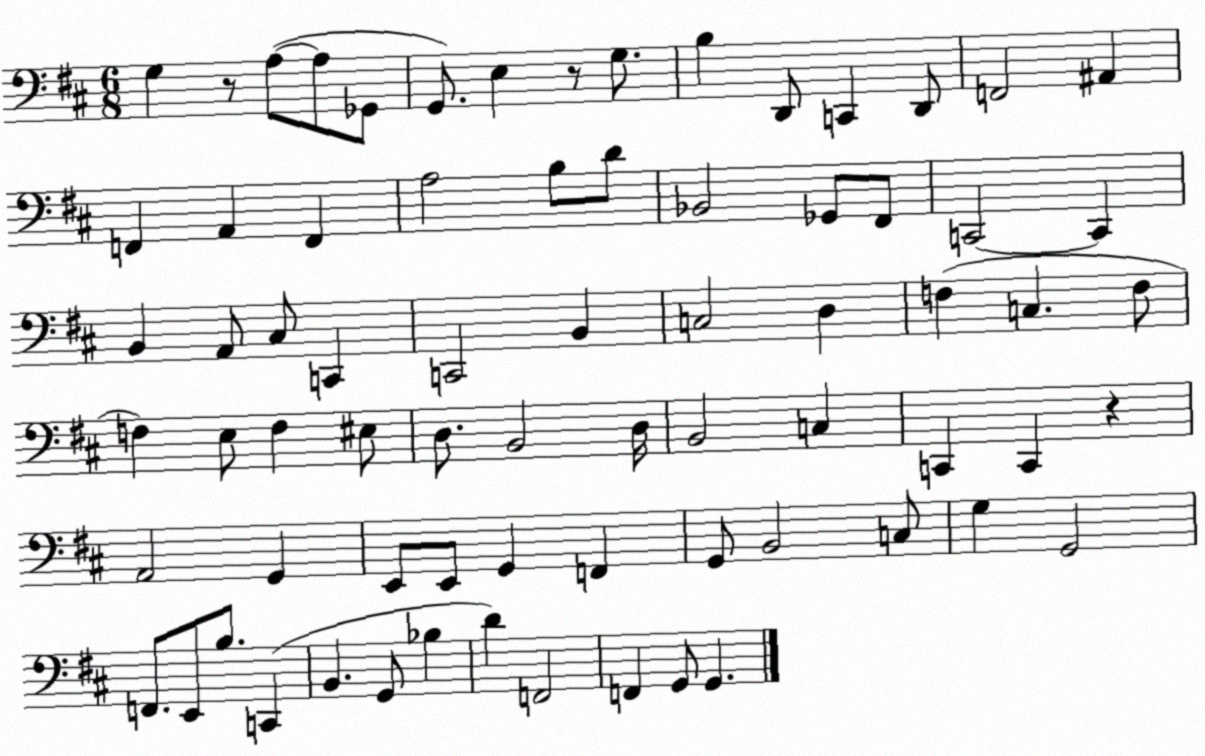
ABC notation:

X:1
T:
M:6/8
L:1/8
K:D clef=bass
G,2 z (A,- A, _G,, | G,,3/2) E,2 z G,3/2 | B,2 D,, =C,,2 D,, | =F,,4 ^A,,2 |
=F,,2 A,,2 =F,,2 | A,4 B, D | _B,,4 _G,, F,, | =C,,4- =C,,2 |
B,,2 A,, C, =C,,2 | =C,,4 B,,2 | =C,4 D,2 | (=F,2 =C,3 =F, |
=F,2) E, =F,2 ^E, | D,3/2 B,,4 D,/2 | B,,4 =C,2 | =C,,2 =C,,2 z2 |
A,,4 G,,2 | E,, E,, G,,2 =F,,2 | G,, B,,4 =C, | G,2 G,,4 |
=F,,3/2 E,, B,3/2 (=C,,2 | B,,3 G,, _B,2 | D2) =F,,4 | =F,,2 G,, G,,3 |]